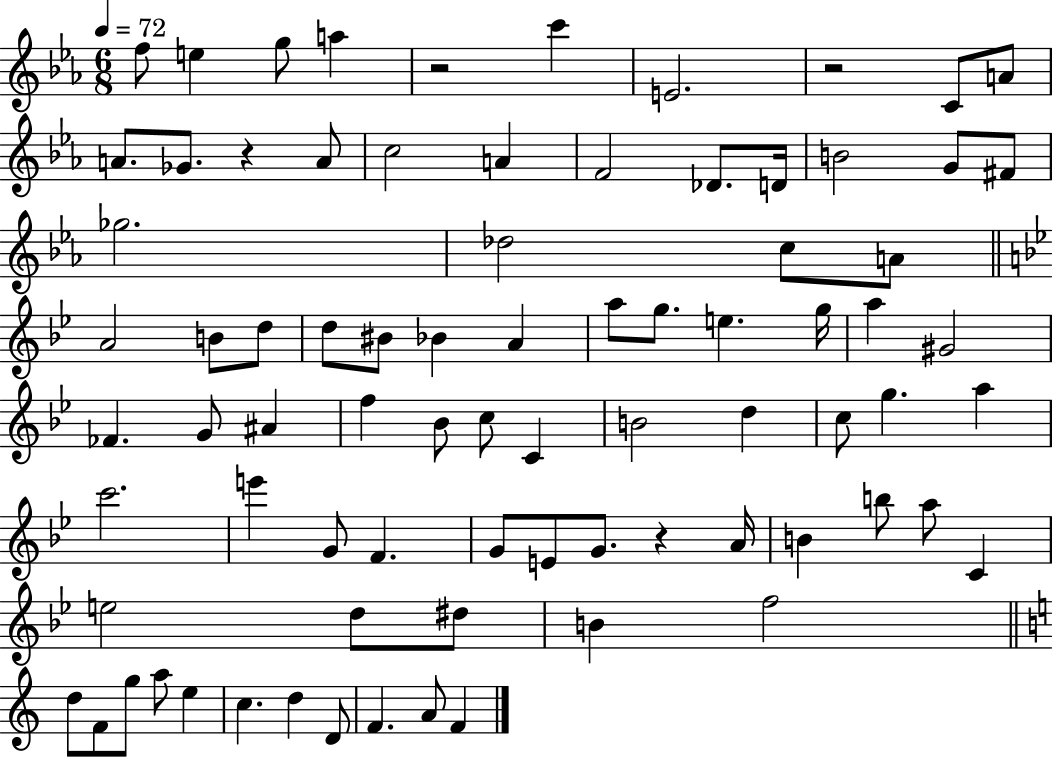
X:1
T:
M:6/8
L:1/8
Q:1/4=72
K:Eb
f =e2 g =a2 | z4 c'2 | =E6 | z4 C =A |
=A3/2 _G3/2 z2 =A | c4 =A2 | F4 _D3/2 =D/2 | =B4 G ^F |
_g6 | _d4 c =A ||
K:Gm
A4 =B d | d ^B _B2 A2 | a g3/2 =e3 g/2 | a2 ^G4 |
_F3 G ^A2 | f2 B c C2 | =B4 d2 | c g3 a2 |
c'6 | =e'2 G F3 | G =E G3/2 z2 A/2 | =B2 =b a C2 |
=e4 d ^d | =B2 f4 ||
K:C
d F g a e2 | c3 d2 D | F3 A F2 |]